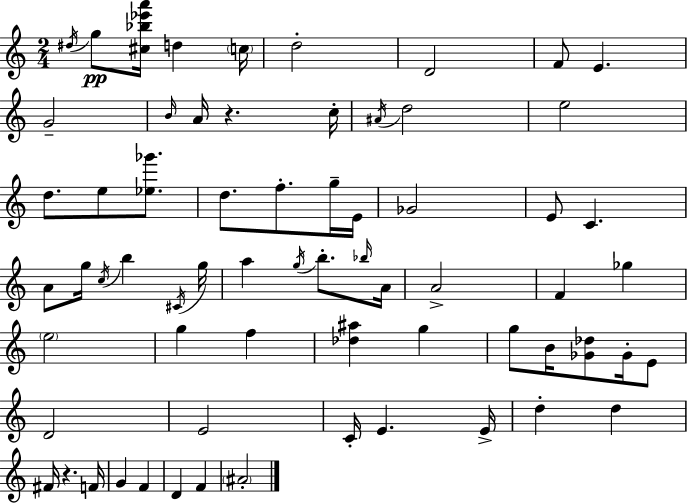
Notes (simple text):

{D#5/s} G5/e [C#5,Bb5,Eb6,A6]/s D5/q C5/s D5/h D4/h F4/e E4/q. G4/h {B4/s} A4/s R/q. C5/s {A#4/s} D5/h E5/h D5/e. E5/e [Eb5,Gb6]/e. D5/e. F5/e. G5/s E4/s Gb4/h E4/e C4/q. A4/e G5/s {C5/s} B5/q {C#4/s} G5/s A5/q {G5/s} B5/e. {Bb5/s} A4/s A4/h F4/q Gb5/q E5/h G5/q F5/q [Db5,A#5]/q G5/q G5/e B4/s [Gb4,Db5]/e Gb4/s E4/e D4/h E4/h C4/s E4/q. E4/s D5/q D5/q F#4/s R/q. F4/s G4/q F4/q D4/q F4/q A#4/h